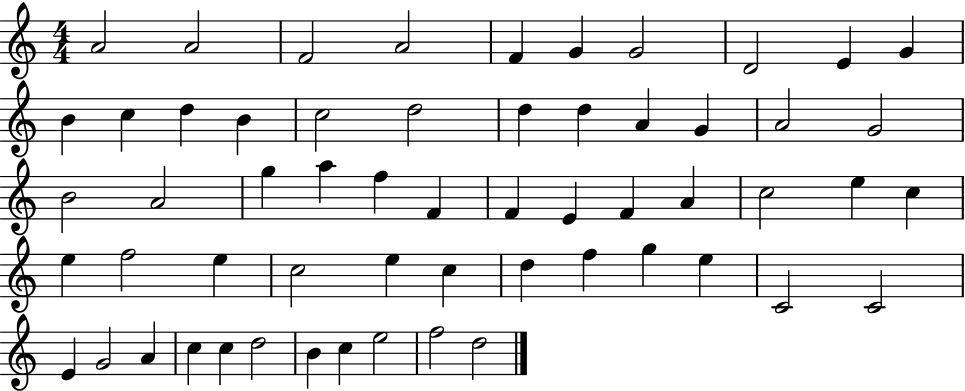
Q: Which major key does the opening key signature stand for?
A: C major